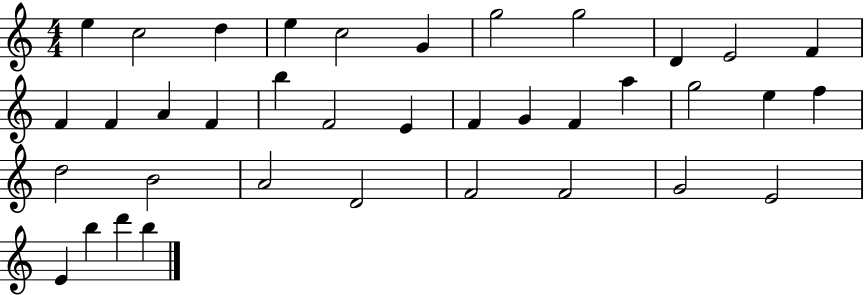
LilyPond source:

{
  \clef treble
  \numericTimeSignature
  \time 4/4
  \key c \major
  e''4 c''2 d''4 | e''4 c''2 g'4 | g''2 g''2 | d'4 e'2 f'4 | \break f'4 f'4 a'4 f'4 | b''4 f'2 e'4 | f'4 g'4 f'4 a''4 | g''2 e''4 f''4 | \break d''2 b'2 | a'2 d'2 | f'2 f'2 | g'2 e'2 | \break e'4 b''4 d'''4 b''4 | \bar "|."
}